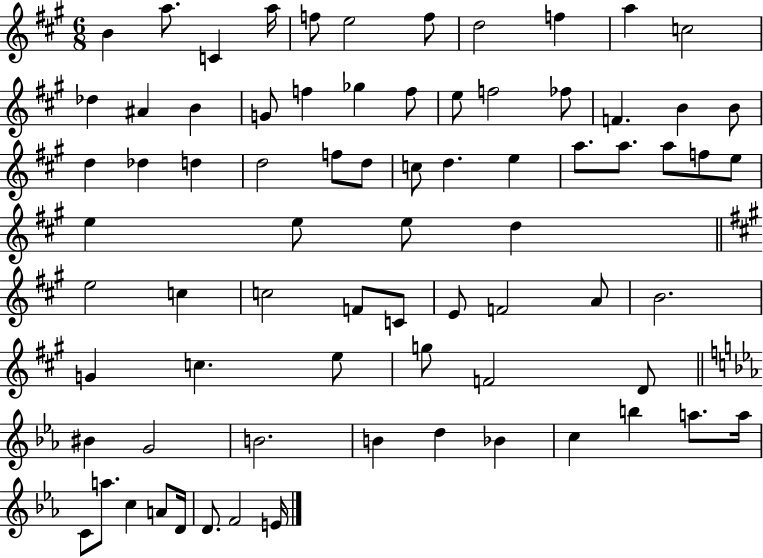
B4/q A5/e. C4/q A5/s F5/e E5/h F5/e D5/h F5/q A5/q C5/h Db5/q A#4/q B4/q G4/e F5/q Gb5/q F5/e E5/e F5/h Fb5/e F4/q. B4/q B4/e D5/q Db5/q D5/q D5/h F5/e D5/e C5/e D5/q. E5/q A5/e. A5/e. A5/e F5/e E5/e E5/q E5/e E5/e D5/q E5/h C5/q C5/h F4/e C4/e E4/e F4/h A4/e B4/h. G4/q C5/q. E5/e G5/e F4/h D4/e B#4/q G4/h B4/h. B4/q D5/q Bb4/q C5/q B5/q A5/e. A5/s C4/e A5/e. C5/q A4/e D4/s D4/e. F4/h E4/s